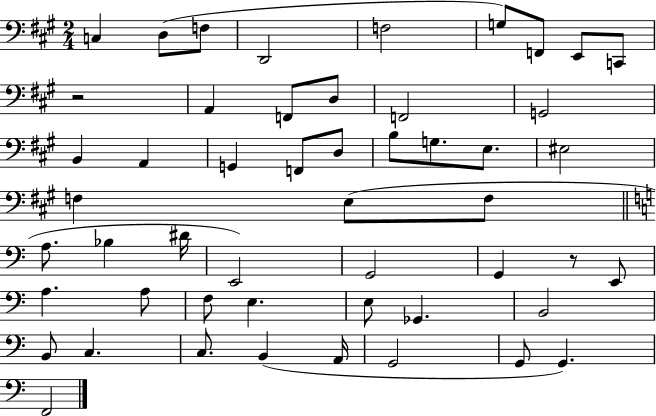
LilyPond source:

{
  \clef bass
  \numericTimeSignature
  \time 2/4
  \key a \major
  c4 d8( f8 | d,2 | f2 | g8) f,8 e,8 c,8 | \break r2 | a,4 f,8 d8 | f,2 | g,2 | \break b,4 a,4 | g,4 f,8 d8 | b8 g8. e8. | eis2 | \break f4 e8( f8 | \bar "||" \break \key c \major a8. bes4 dis'16 | e,2) | g,2 | g,4 r8 e,8 | \break a4. a8 | f8 e4. | e8 ges,4. | b,2 | \break b,8 c4. | c8. b,4( a,16 | g,2 | g,8 g,4.) | \break f,2 | \bar "|."
}